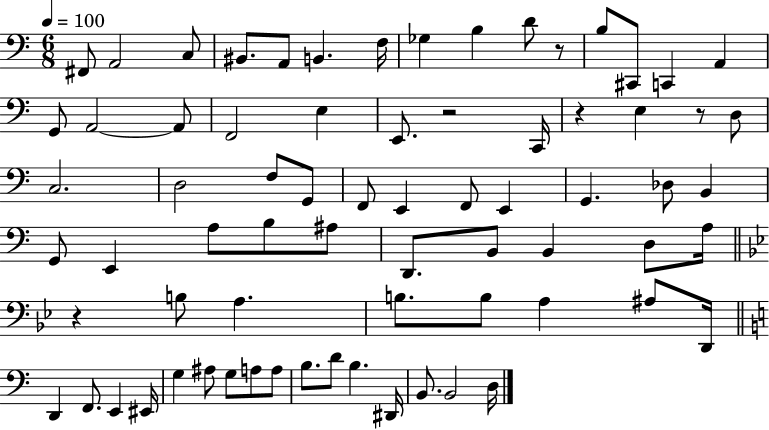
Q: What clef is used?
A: bass